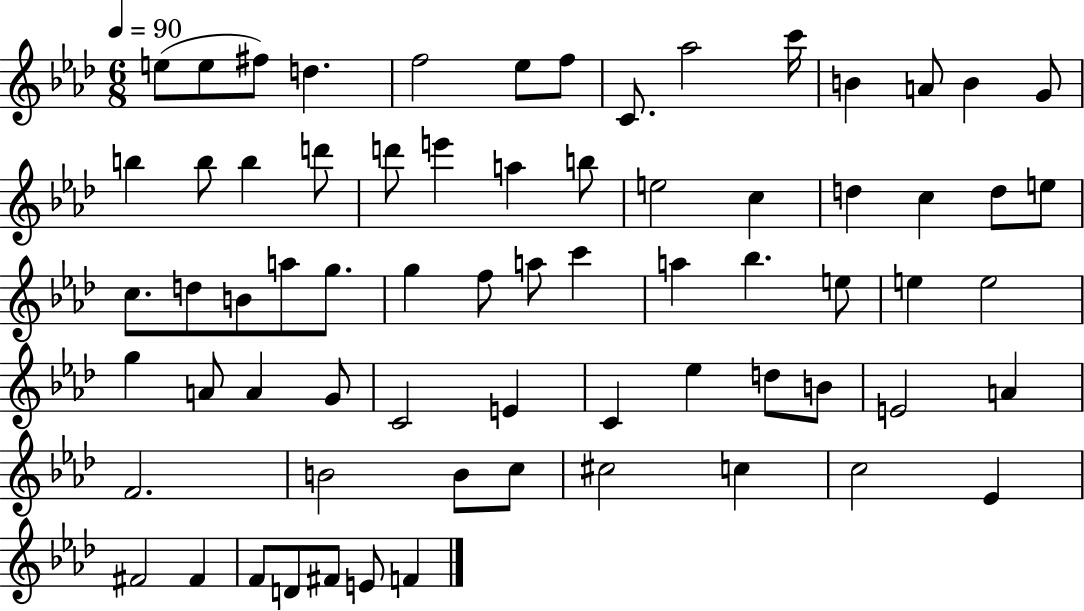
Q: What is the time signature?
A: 6/8